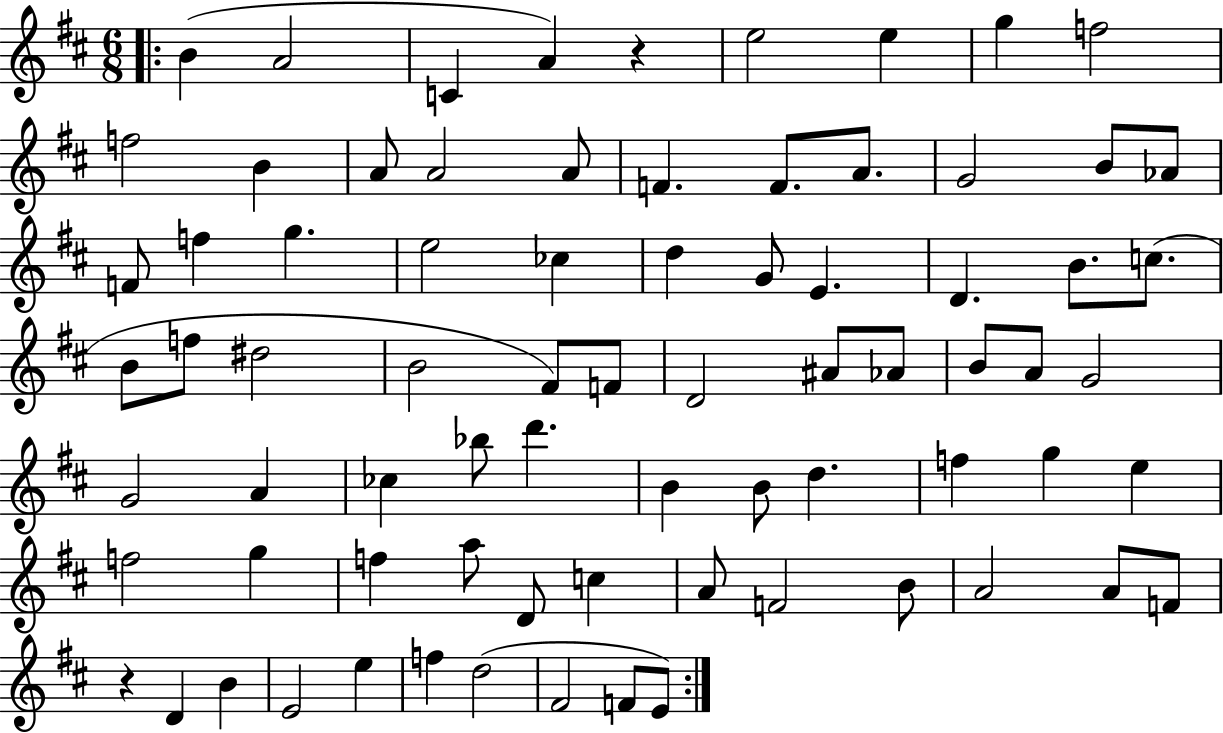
X:1
T:
M:6/8
L:1/8
K:D
|: (B2 A4 | =C2 A2) z2 | e4 e2 | g2 =f4 |
=f4 B2 | A A4 A | =F3 =F3/2 A3/2 | G4 B _A |
=F =f2 g3 | e4 _c2 | d2 G E3 | D3 B3/2 (=c3/2 |
B =f ^d4 | B4 F) =F | D4 ^A _A | B A G4 |
G4 A2 | _c2 _b d'3 | B2 B d3 | =f2 g2 e2 |
=f4 g2 | =f2 a D =c2 | A =F4 B | A4 A =F |
z2 D2 B2 | E4 e2 | =f2 (d4 | F4 =F E) :|